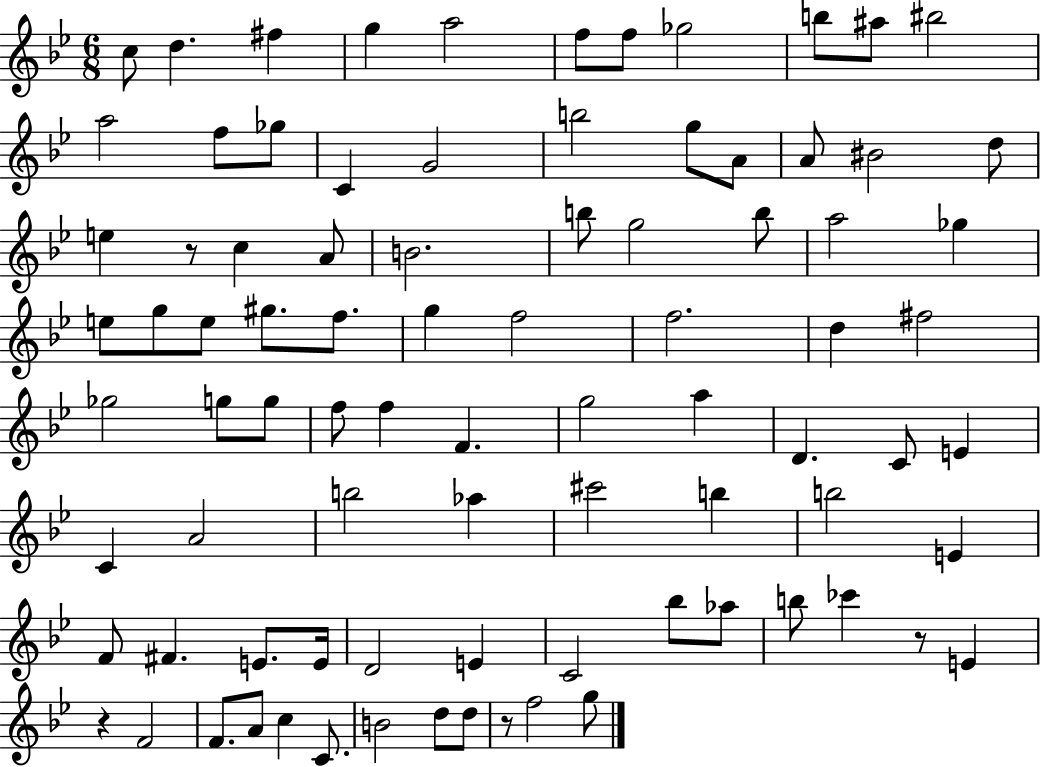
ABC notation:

X:1
T:
M:6/8
L:1/8
K:Bb
c d3 ^f2 | g2 a4 | f f _g4 | =b ^a ^b4 |
a4 f _g | C2 G4 | =b4 g A | A ^B4 d |
=e2 z c2 A | =B6 | =b g4 =b | a4 _g2 |
=e g =e ^g3/2 f3/2 | g2 f4 | f6 | d2 ^f4 |
_g4 =g =g | f f2 F3 | g4 a2 | D3 C =E2 |
C2 A4 | =b4 _a2 | ^c'4 =b2 | =b4 =E2 |
F ^F3 =E3/2 =E/2 | D4 =E2 | C4 b _a | =b _c'2 z =E2 |
z2 F4 | F3/2 A c2 C3/2 | =B4 d d | z f4 g |]